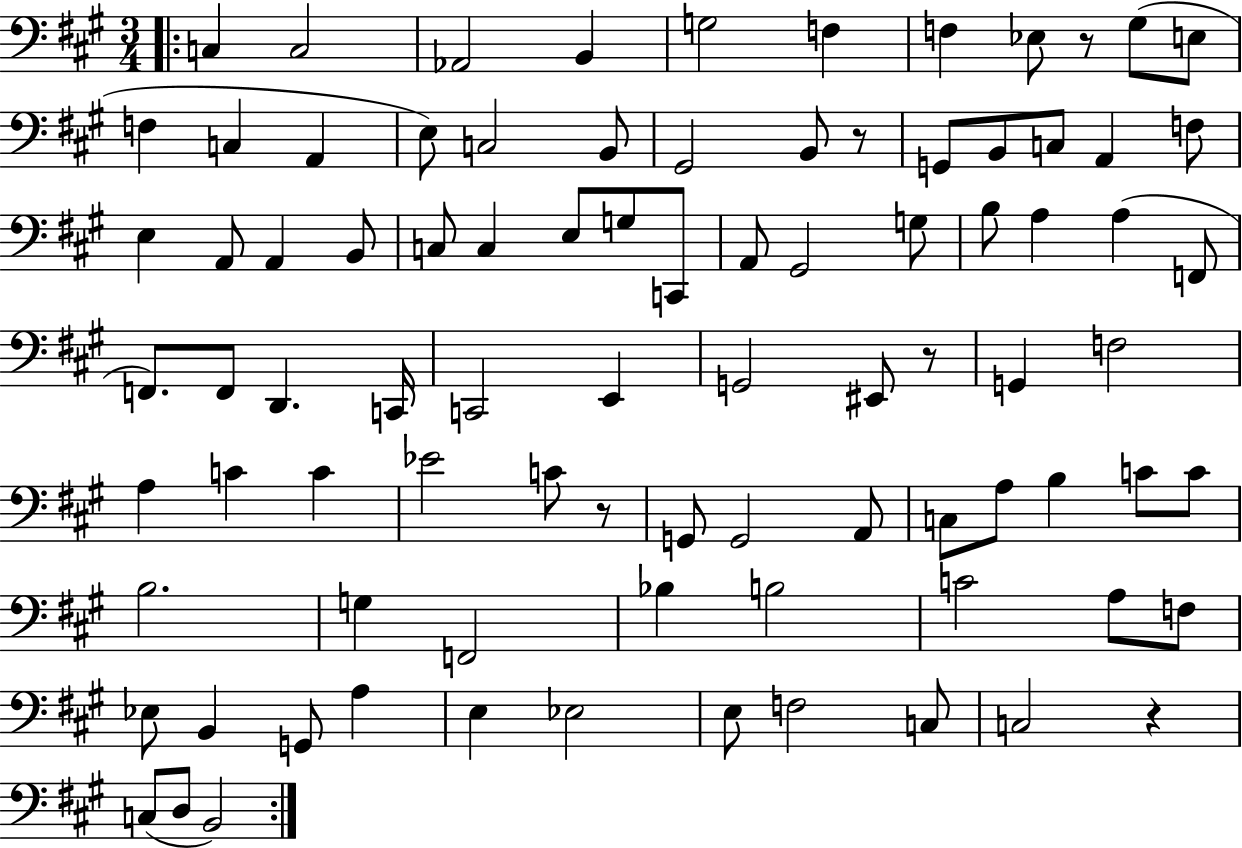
C3/q C3/h Ab2/h B2/q G3/h F3/q F3/q Eb3/e R/e G#3/e E3/e F3/q C3/q A2/q E3/e C3/h B2/e G#2/h B2/e R/e G2/e B2/e C3/e A2/q F3/e E3/q A2/e A2/q B2/e C3/e C3/q E3/e G3/e C2/e A2/e G#2/h G3/e B3/e A3/q A3/q F2/e F2/e. F2/e D2/q. C2/s C2/h E2/q G2/h E#2/e R/e G2/q F3/h A3/q C4/q C4/q Eb4/h C4/e R/e G2/e G2/h A2/e C3/e A3/e B3/q C4/e C4/e B3/h. G3/q F2/h Bb3/q B3/h C4/h A3/e F3/e Eb3/e B2/q G2/e A3/q E3/q Eb3/h E3/e F3/h C3/e C3/h R/q C3/e D3/e B2/h